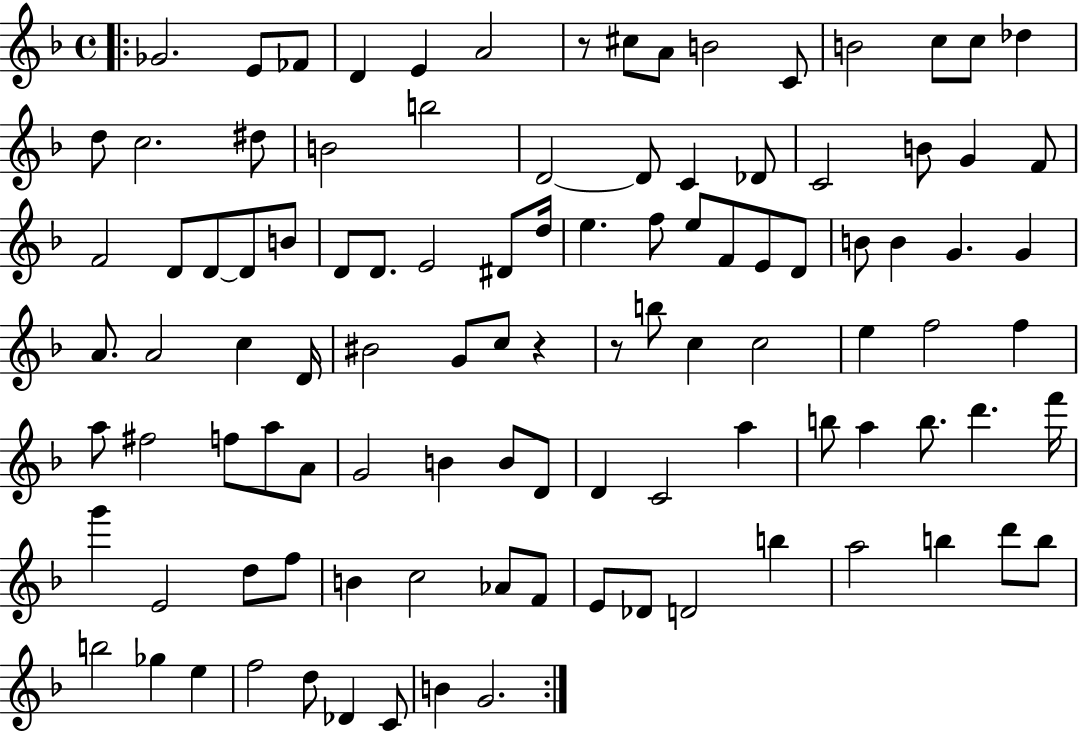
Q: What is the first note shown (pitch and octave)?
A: Gb4